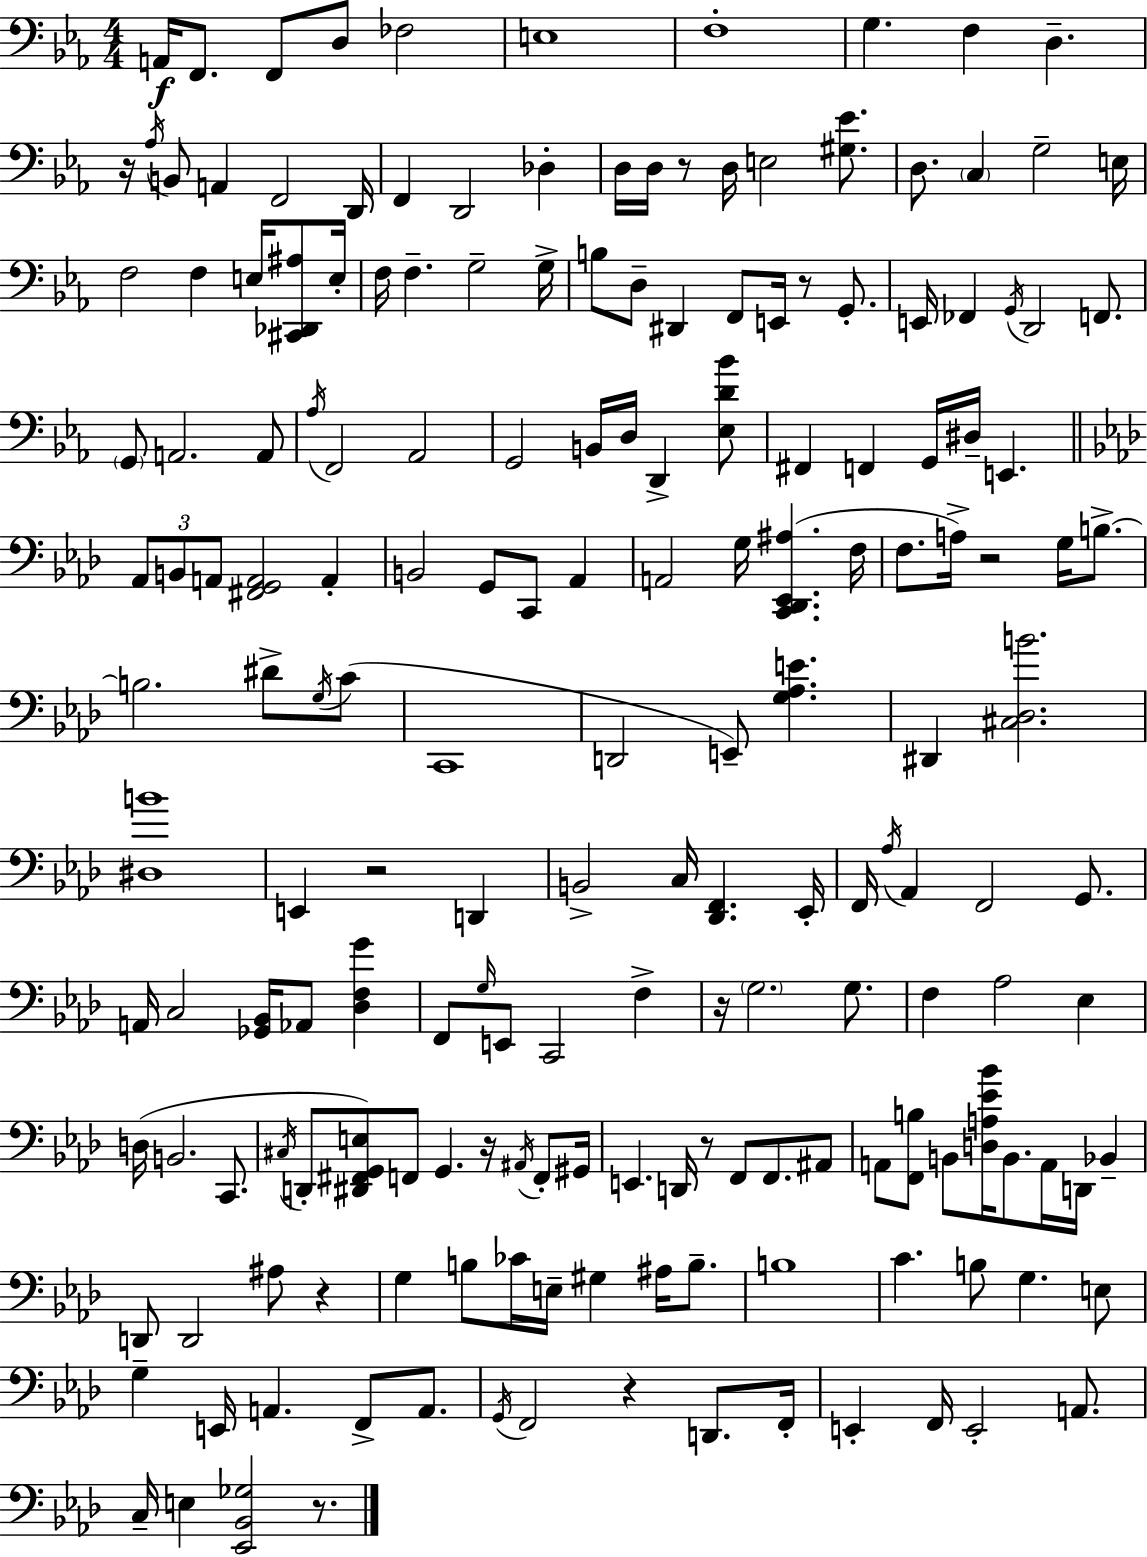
X:1
T:
M:4/4
L:1/8
K:Eb clef=bass
!f!=A,,/2 F,,3/2 F,, D, _F,4 | =E,8 | .F,8 | G,3 F,2 !tenuto!D,3 |
z/2 {/A,/2} =B,, =A,,2 F,,4 D,,/2 | F,,2 D,,4 ._D,2 | D,/2 D,/2 z D,/2 =E,4 [^G,_E]3/2 | D,3/2 C,2 !tenuto!G,4 =E,/2 |
F,4 F,2 =E,/2 [^C,,_D,,^A,] .=E,/2 | F,/2 !tenuto!F,3 !tenuto!G,4 !accent!G,/2 | =B, !tenuto!D, ^D,,2 F,, =E,,/2 z .G,,3/2 | =E,,/2 _F,,2 {/G,,/2} D,,4 =F,,3/2 |
G,, =A,,6 =A,, | {/A,/2} F,,4 A,,4 | G,,4 =B,,/2 D,/2 !accent!D,,2 [E,D_B] | ^F,,2 =F,,2 G,,/2 !tenuto!^D,/2 =E,,3 ||
K:Ab clef=bass
(3A,, =B,, =A,, [^F,,G,,=A,,]4 .=A,,2 | =B,,4 G,, C,, A,,2 | =A,,4 G,/2 ([C,,D,,E,,^A,]3 F,/2 | F,3/2 !accent!=A,/2) z4 G,/2 !accent!=B,3/2- |
=B,6 !accent!^D {/G,/2} (C | C,,8 | =D,,4 !tenuto!=E,,) [G,A,=E]3 | ^D,,2 [^C,_D,=B]6 |
[^D,=B]8 | =E,,2 z4 =D,,2 | !accent!=B,,4 C,/2 [D,,F,,]3 .E,,/2 | F,,/2 {/A,/2} A,,2 F,,4 G,,3/2 |
=A,,/2 C,4 [_G,,B,,]/2 _A,, [D,F,=G]2 | F,, {G,/2} =E,, C,,4 !accent!F,2 | z/2 G,6 G,3/2 | F,2 A,4 E,2 |
(=D,/2 =B,,6 C,,3/2 | {/^C,/2} .=D,, [^D,,^F,,G,,=E,]) =F,, G,,3 z/2 {/^A,,/2} .=F,, ^G,,/2 | =E,,3 =D,,/2 z F,, F,,3/2 ^A,, | =A,, [F,,=B,] =B,, [=D,=A,E_B]/2 =B,,3/2 =A,,/2 =D,,/2 !tenuto!_B,,2 |
=D,, =D,,4 ^A, z2 | G,2 =B, _C/2 !tenuto!=E,/2 ^G,2 ^A,/2 !tenuto!=B,3/2 | =B,8 | C3 =B, G,3 =E, |
!tenuto!G,2 =E,,/2 =A,,3 !accent!F,, =A,,3/2 | {/G,,/2} F,,4 z2 =D,,3/2 .F,,/2 | .=E,,2 F,,/2 .=E,,4 =A,,3/2 | !tenuto!C,/2 =E,2 [_E,,B,,_G,]4 z3/2 |]